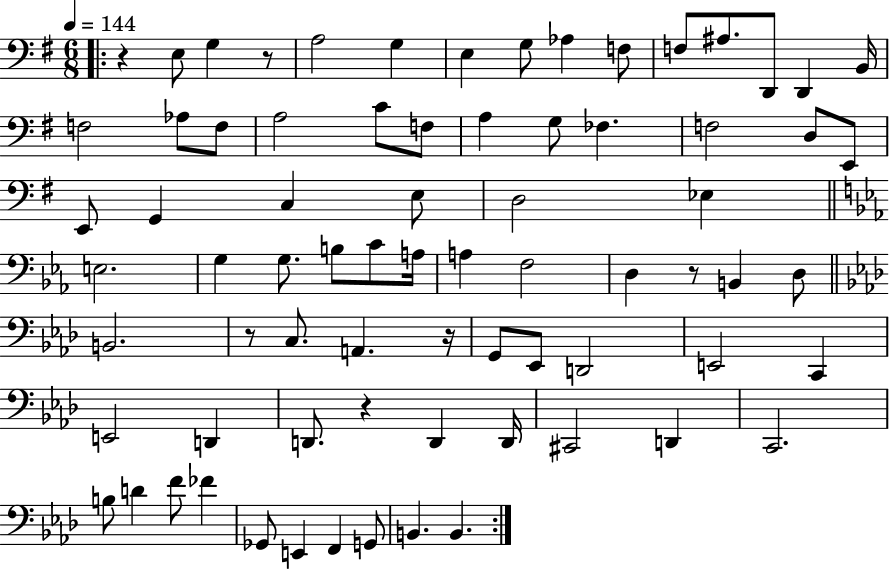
{
  \clef bass
  \numericTimeSignature
  \time 6/8
  \key g \major
  \tempo 4 = 144
  \repeat volta 2 { \bar ".|:" r4 e8 g4 r8 | a2 g4 | e4 g8 aes4 f8 | f8 ais8. d,8 d,4 b,16 | \break f2 aes8 f8 | a2 c'8 f8 | a4 g8 fes4. | f2 d8 e,8 | \break e,8 g,4 c4 e8 | d2 ees4 | \bar "||" \break \key ees \major e2. | g4 g8. b8 c'8 a16 | a4 f2 | d4 r8 b,4 d8 | \break \bar "||" \break \key f \minor b,2. | r8 c8. a,4. r16 | g,8 ees,8 d,2 | e,2 c,4 | \break e,2 d,4 | d,8. r4 d,4 d,16 | cis,2 d,4 | c,2. | \break b8 d'4 f'8 fes'4 | ges,8 e,4 f,4 g,8 | b,4. b,4. | }
}